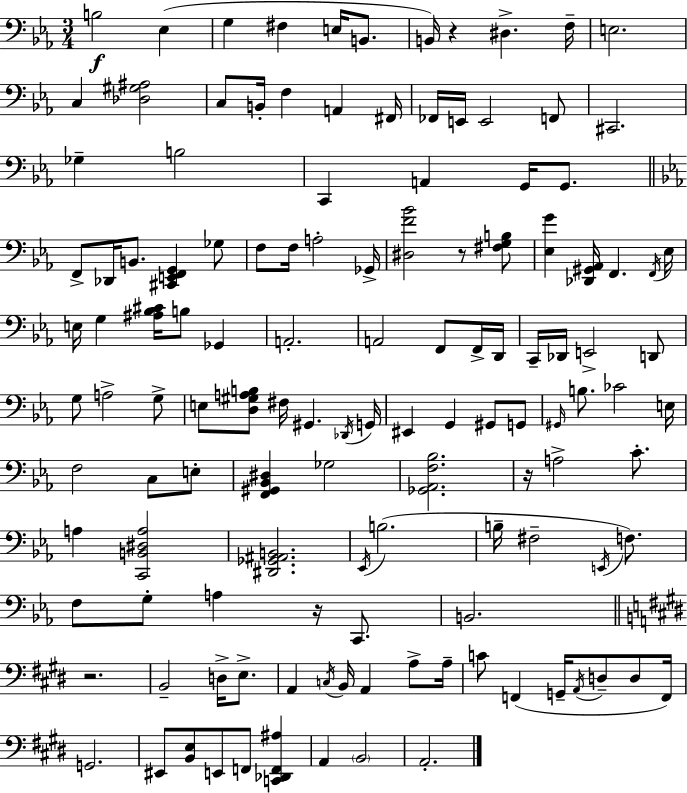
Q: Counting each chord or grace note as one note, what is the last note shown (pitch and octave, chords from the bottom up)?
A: A2